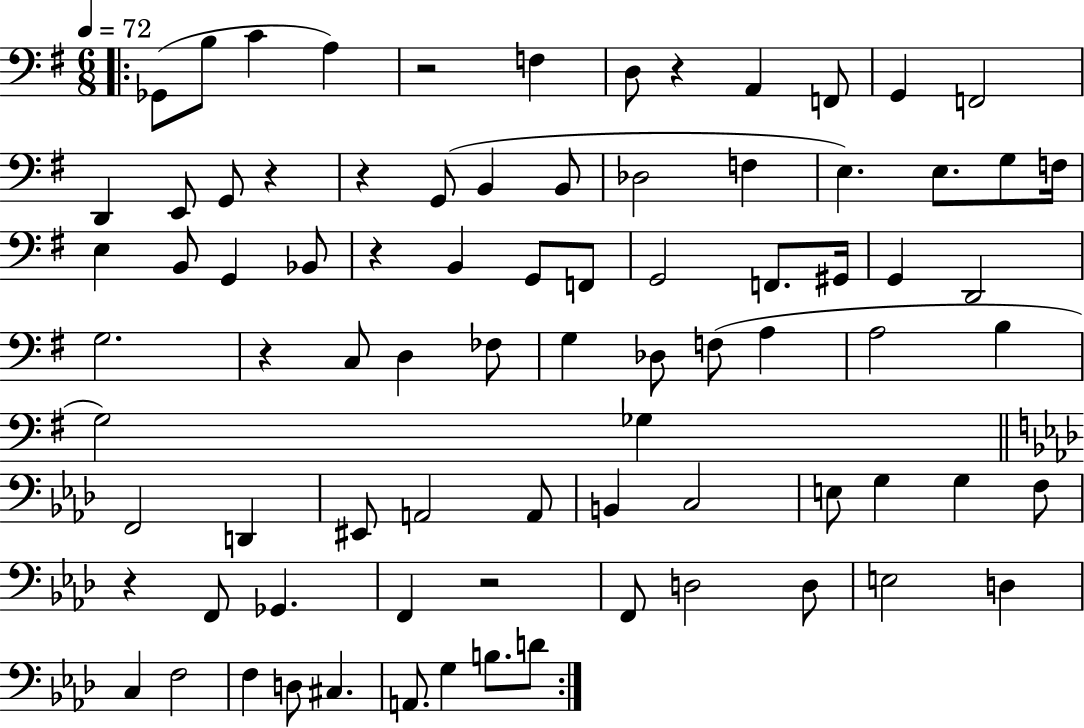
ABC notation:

X:1
T:
M:6/8
L:1/8
Q:1/4=72
K:G clef=bass
|: (_G,, B, C2 A,2) | z4 =F,2 | D, z2 A,,2 =F,, | G,,2 =F,,4 |
D,,2 E,, G,, z2 | z2 (G,, B,,2 B,, | _D,4 =F,2 | E,3) E,3/2 G, =F,/2 |
E,2 B,, G,,2 _B,, | z2 B,,2 G,, =F,, | G,,4 =F,,3/2 ^G,,/2 | G,,2 D,,4 |
G,6 | z2 C, D,2 _F, | G,2 _D, (=F, A,2 | A,4 B,2 |
G,4) _G,2 ||
K:Ab clef=bass
F,,4 =D,,2 | ^E,, =A,,4 =A,, | =B,,2 C,4 | =E, G,2 G,2 F, |
z2 F,, _G,,3 | F,,2 z4 | F,, =D,4 =D, | =E,4 =D,2 |
C,2 F,4 | F,2 =D, ^C,3 | =A,,3/2 G,2 =B,3/2 =D :|